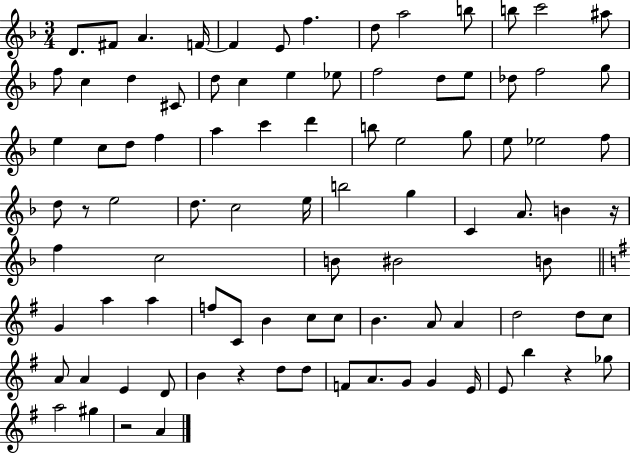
D4/e. F#4/e A4/q. F4/s F4/q E4/e F5/q. D5/e A5/h B5/e B5/e C6/h A#5/e F5/e C5/q D5/q C#4/e D5/e C5/q E5/q Eb5/e F5/h D5/e E5/e Db5/e F5/h G5/e E5/q C5/e D5/e F5/q A5/q C6/q D6/q B5/e E5/h G5/e E5/e Eb5/h F5/e D5/e R/e E5/h D5/e. C5/h E5/s B5/h G5/q C4/q A4/e. B4/q R/s F5/q C5/h B4/e B#4/h B4/e G4/q A5/q A5/q F5/e C4/e B4/q C5/e C5/e B4/q. A4/e A4/q D5/h D5/e C5/e A4/e A4/q E4/q D4/e B4/q R/q D5/e D5/e F4/e A4/e. G4/e G4/q E4/s E4/e B5/q R/q Gb5/e A5/h G#5/q R/h A4/q